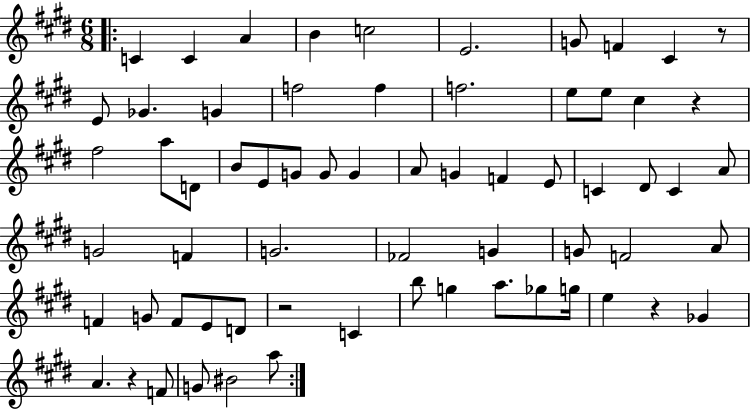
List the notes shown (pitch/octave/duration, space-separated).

C4/q C4/q A4/q B4/q C5/h E4/h. G4/e F4/q C#4/q R/e E4/e Gb4/q. G4/q F5/h F5/q F5/h. E5/e E5/e C#5/q R/q F#5/h A5/e D4/e B4/e E4/e G4/e G4/e G4/q A4/e G4/q F4/q E4/e C4/q D#4/e C4/q A4/e G4/h F4/q G4/h. Fb4/h G4/q G4/e F4/h A4/e F4/q G4/e F4/e E4/e D4/e R/h C4/q B5/e G5/q A5/e. Gb5/e G5/s E5/q R/q Gb4/q A4/q. R/q F4/e G4/e B#4/h A5/e